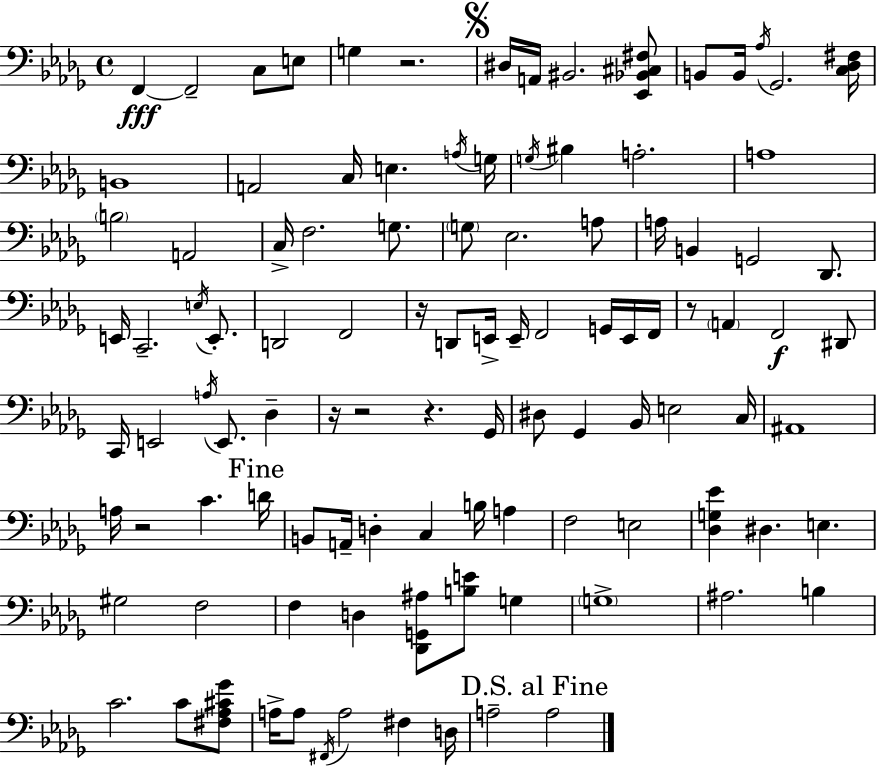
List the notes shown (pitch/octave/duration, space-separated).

F2/q F2/h C3/e E3/e G3/q R/h. D#3/s A2/s B#2/h. [Eb2,Bb2,C#3,F#3]/e B2/e B2/s {Ab3/s} Gb2/h. [C3,Db3,F#3]/s B2/w A2/h C3/s E3/q. {A3/s} G3/s {G3/s} B#3/q A3/h. A3/w B3/h A2/h C3/s F3/h. G3/e. G3/e Eb3/h. A3/e A3/s B2/q G2/h Db2/e. E2/s C2/h. {E3/s} E2/e. D2/h F2/h R/s D2/e E2/s E2/s F2/h G2/s E2/s F2/s R/e A2/q F2/h D#2/e C2/s E2/h {A3/s} E2/e. Db3/q R/s R/h R/q. Gb2/s D#3/e Gb2/q Bb2/s E3/h C3/s A#2/w A3/s R/h C4/q. D4/s B2/e A2/s D3/q C3/q B3/s A3/q F3/h E3/h [Db3,G3,Eb4]/q D#3/q. E3/q. G#3/h F3/h F3/q D3/q [Db2,G2,A#3]/e [B3,E4]/e G3/q G3/w A#3/h. B3/q C4/h. C4/e [F#3,Ab3,C#4,Gb4]/e A3/s A3/e {F#2/s} A3/h F#3/q D3/s A3/h A3/h